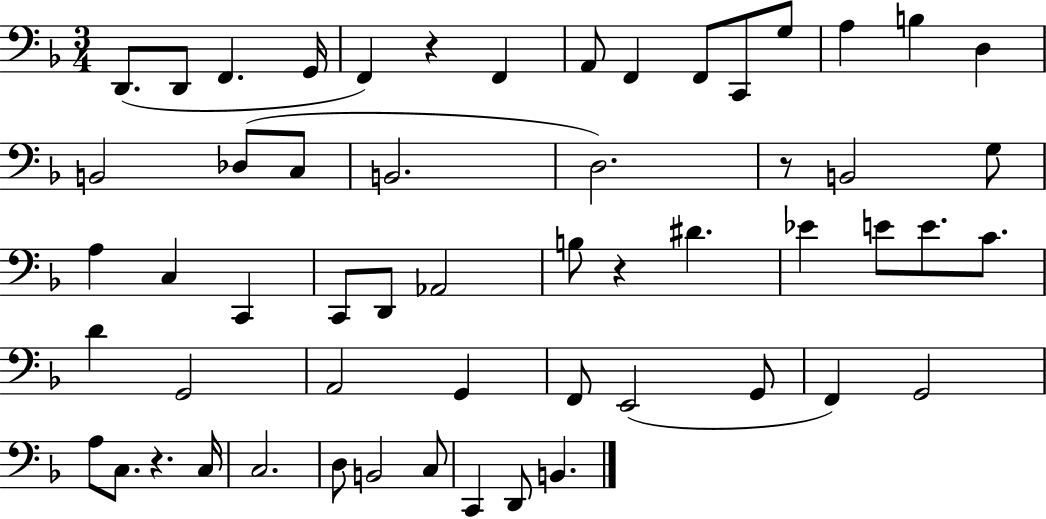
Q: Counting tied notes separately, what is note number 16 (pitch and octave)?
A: Db3